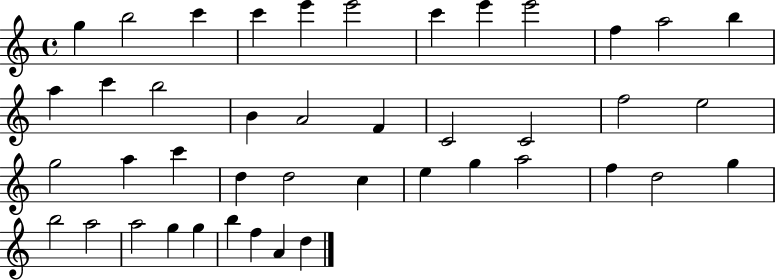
G5/q B5/h C6/q C6/q E6/q E6/h C6/q E6/q E6/h F5/q A5/h B5/q A5/q C6/q B5/h B4/q A4/h F4/q C4/h C4/h F5/h E5/h G5/h A5/q C6/q D5/q D5/h C5/q E5/q G5/q A5/h F5/q D5/h G5/q B5/h A5/h A5/h G5/q G5/q B5/q F5/q A4/q D5/q